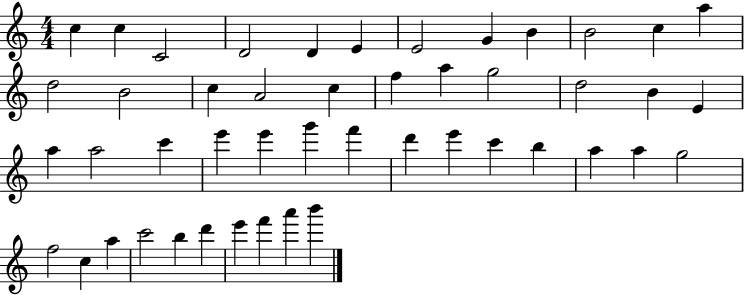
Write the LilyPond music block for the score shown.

{
  \clef treble
  \numericTimeSignature
  \time 4/4
  \key c \major
  c''4 c''4 c'2 | d'2 d'4 e'4 | e'2 g'4 b'4 | b'2 c''4 a''4 | \break d''2 b'2 | c''4 a'2 c''4 | f''4 a''4 g''2 | d''2 b'4 e'4 | \break a''4 a''2 c'''4 | e'''4 e'''4 g'''4 f'''4 | d'''4 e'''4 c'''4 b''4 | a''4 a''4 g''2 | \break f''2 c''4 a''4 | c'''2 b''4 d'''4 | e'''4 f'''4 a'''4 b'''4 | \bar "|."
}